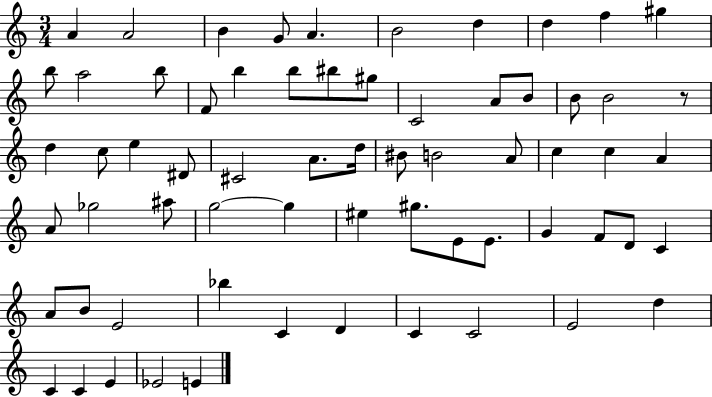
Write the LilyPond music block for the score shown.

{
  \clef treble
  \numericTimeSignature
  \time 3/4
  \key c \major
  a'4 a'2 | b'4 g'8 a'4. | b'2 d''4 | d''4 f''4 gis''4 | \break b''8 a''2 b''8 | f'8 b''4 b''8 bis''8 gis''8 | c'2 a'8 b'8 | b'8 b'2 r8 | \break d''4 c''8 e''4 dis'8 | cis'2 a'8. d''16 | bis'8 b'2 a'8 | c''4 c''4 a'4 | \break a'8 ges''2 ais''8 | g''2~ g''4 | eis''4 gis''8. e'8 e'8. | g'4 f'8 d'8 c'4 | \break a'8 b'8 e'2 | bes''4 c'4 d'4 | c'4 c'2 | e'2 d''4 | \break c'4 c'4 e'4 | ees'2 e'4 | \bar "|."
}